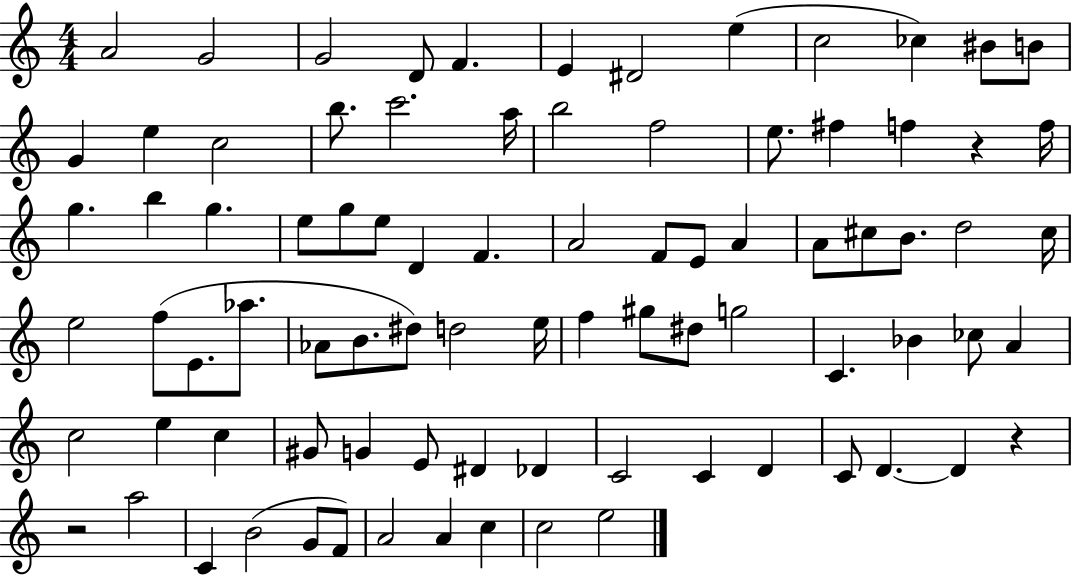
A4/h G4/h G4/h D4/e F4/q. E4/q D#4/h E5/q C5/h Cb5/q B#4/e B4/e G4/q E5/q C5/h B5/e. C6/h. A5/s B5/h F5/h E5/e. F#5/q F5/q R/q F5/s G5/q. B5/q G5/q. E5/e G5/e E5/e D4/q F4/q. A4/h F4/e E4/e A4/q A4/e C#5/e B4/e. D5/h C#5/s E5/h F5/e E4/e. Ab5/e. Ab4/e B4/e. D#5/e D5/h E5/s F5/q G#5/e D#5/e G5/h C4/q. Bb4/q Cb5/e A4/q C5/h E5/q C5/q G#4/e G4/q E4/e D#4/q Db4/q C4/h C4/q D4/q C4/e D4/q. D4/q R/q R/h A5/h C4/q B4/h G4/e F4/e A4/h A4/q C5/q C5/h E5/h